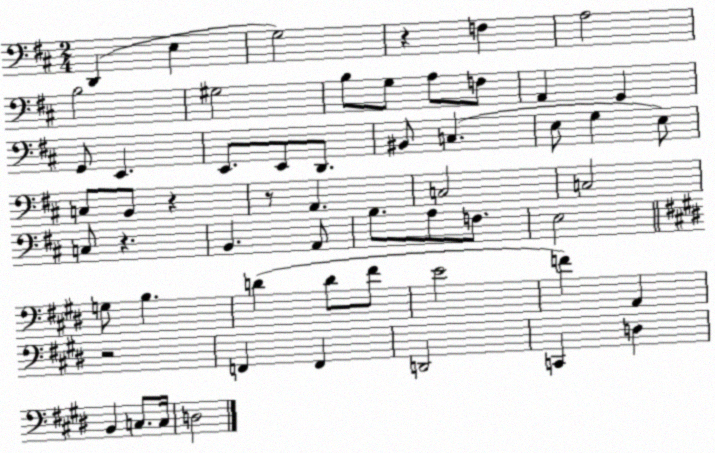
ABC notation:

X:1
T:
M:2/4
L:1/8
K:D clef=bass
(D,,2 E,2 | G,4) | z2 =F,2 | A,4 |
B,4 | ^G,4 | B, G, A, =F, | A,,2 G,,2 |
G,, E,,3 | E,,3/2 E,, D,,3/2 | ^B,, (=C,3 | E, G,2 E,) |
=C, B,, z2 | z A,,3 | =C,4 | =C,4 |
=C, z3 | B,,3 A,, | B,3/2 A, =F,3/2 | E,4 ||
K:E clef=bass
=G, B,3 | (=D2 =D F | E4 | =F2) A,,2 |
z4 | =F,,2 =F,,2 | =D,,4 | =C,,2 =D,2 |
B,,2 =C,3/2 =C,/2 | =D,4 |]